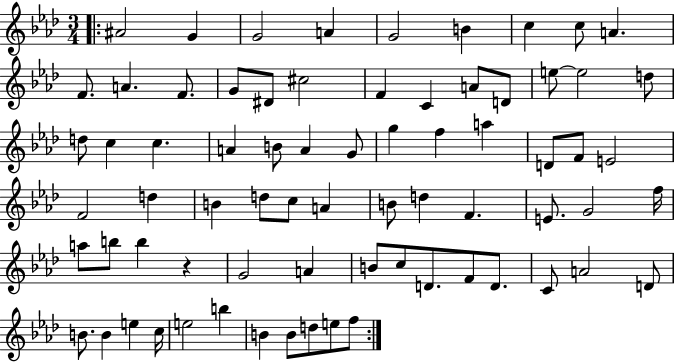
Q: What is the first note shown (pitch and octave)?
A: A#4